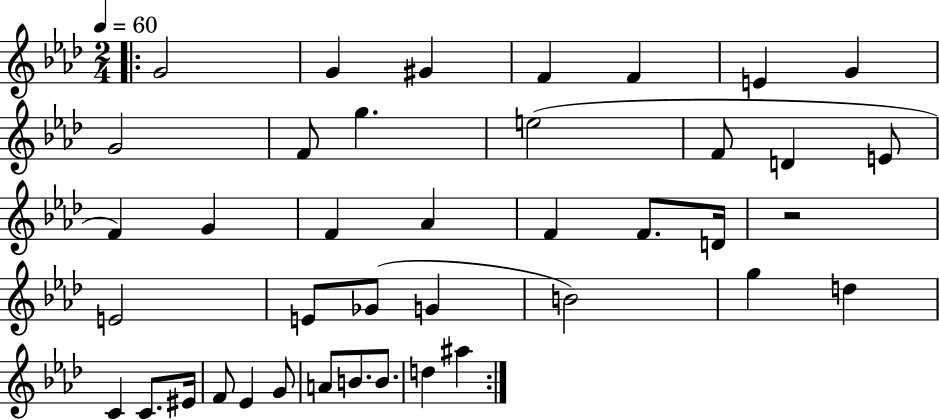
G4/h G4/q G#4/q F4/q F4/q E4/q G4/q G4/h F4/e G5/q. E5/h F4/e D4/q E4/e F4/q G4/q F4/q Ab4/q F4/q F4/e. D4/s R/h E4/h E4/e Gb4/e G4/q B4/h G5/q D5/q C4/q C4/e. E#4/s F4/e Eb4/q G4/e A4/e B4/e. B4/e. D5/q A#5/q